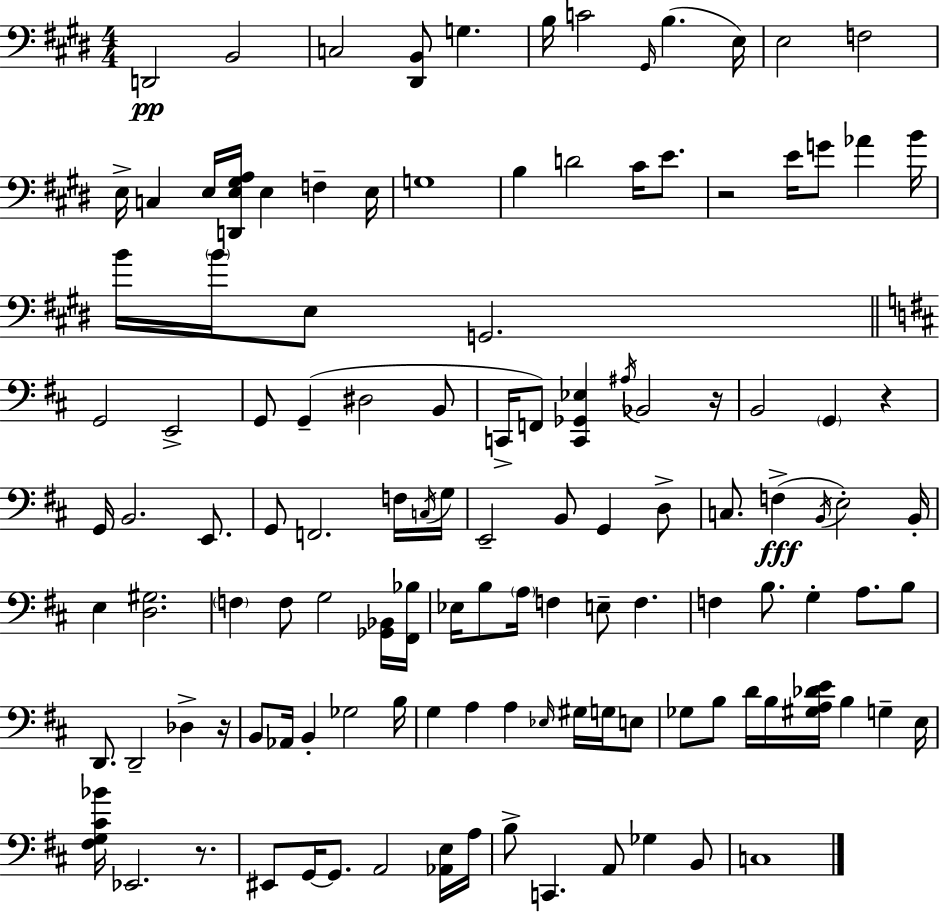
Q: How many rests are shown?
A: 5